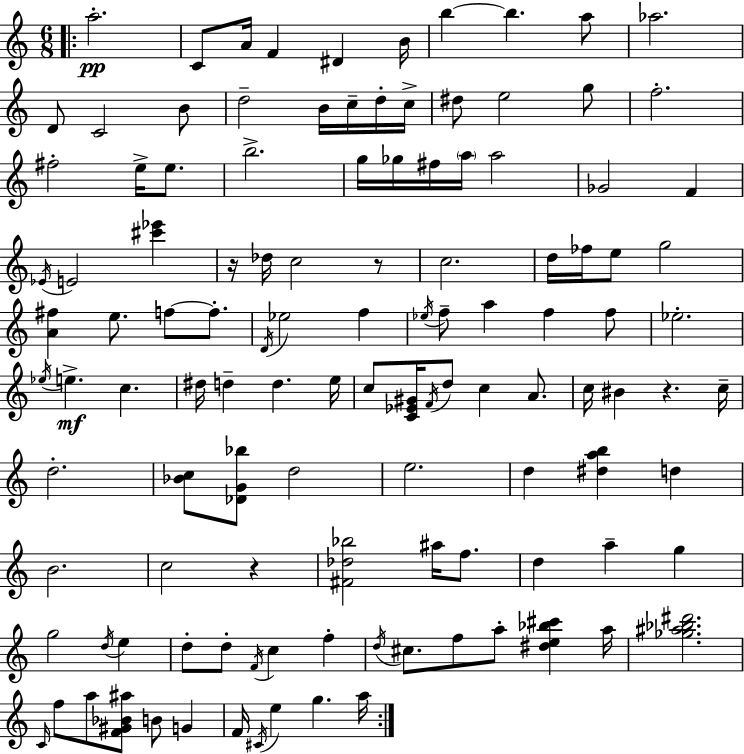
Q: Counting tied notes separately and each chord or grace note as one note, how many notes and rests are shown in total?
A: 118